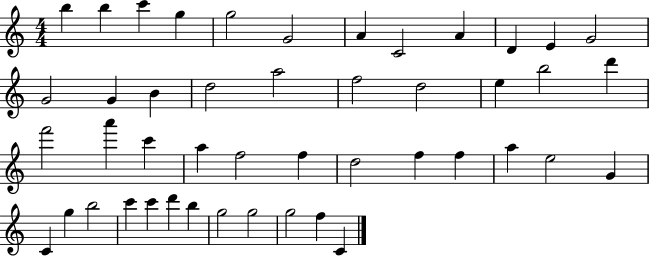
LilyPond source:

{
  \clef treble
  \numericTimeSignature
  \time 4/4
  \key c \major
  b''4 b''4 c'''4 g''4 | g''2 g'2 | a'4 c'2 a'4 | d'4 e'4 g'2 | \break g'2 g'4 b'4 | d''2 a''2 | f''2 d''2 | e''4 b''2 d'''4 | \break f'''2 a'''4 c'''4 | a''4 f''2 f''4 | d''2 f''4 f''4 | a''4 e''2 g'4 | \break c'4 g''4 b''2 | c'''4 c'''4 d'''4 b''4 | g''2 g''2 | g''2 f''4 c'4 | \break \bar "|."
}